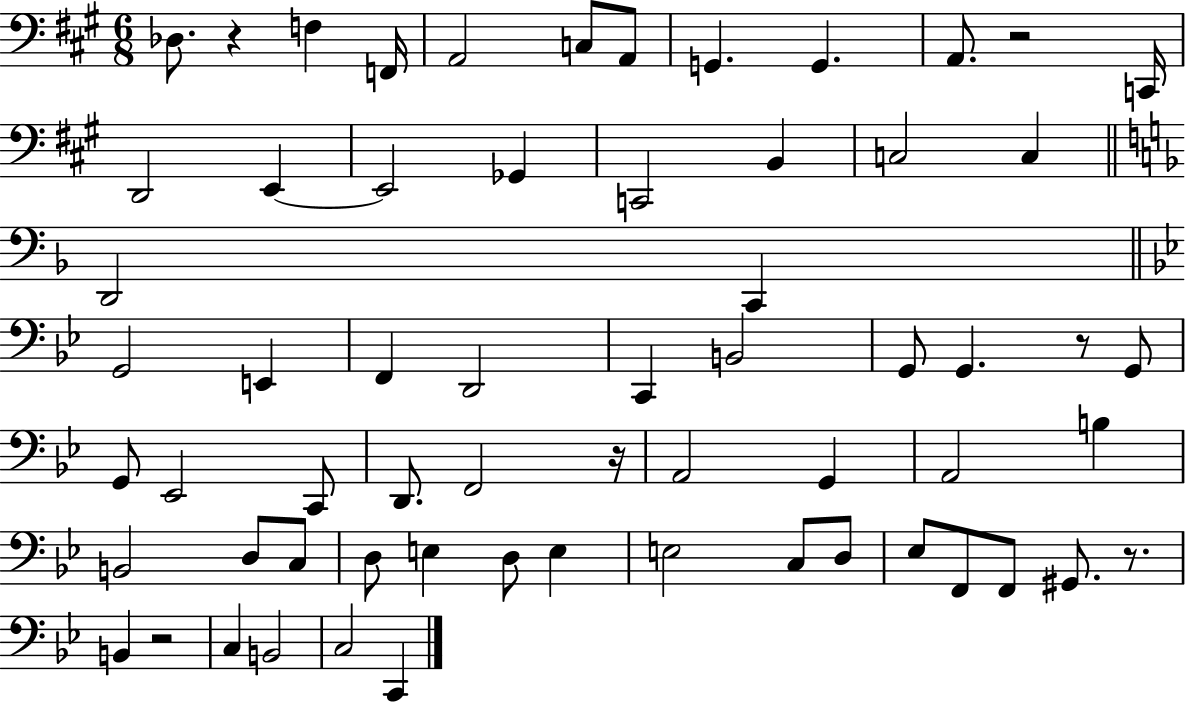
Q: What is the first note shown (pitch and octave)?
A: Db3